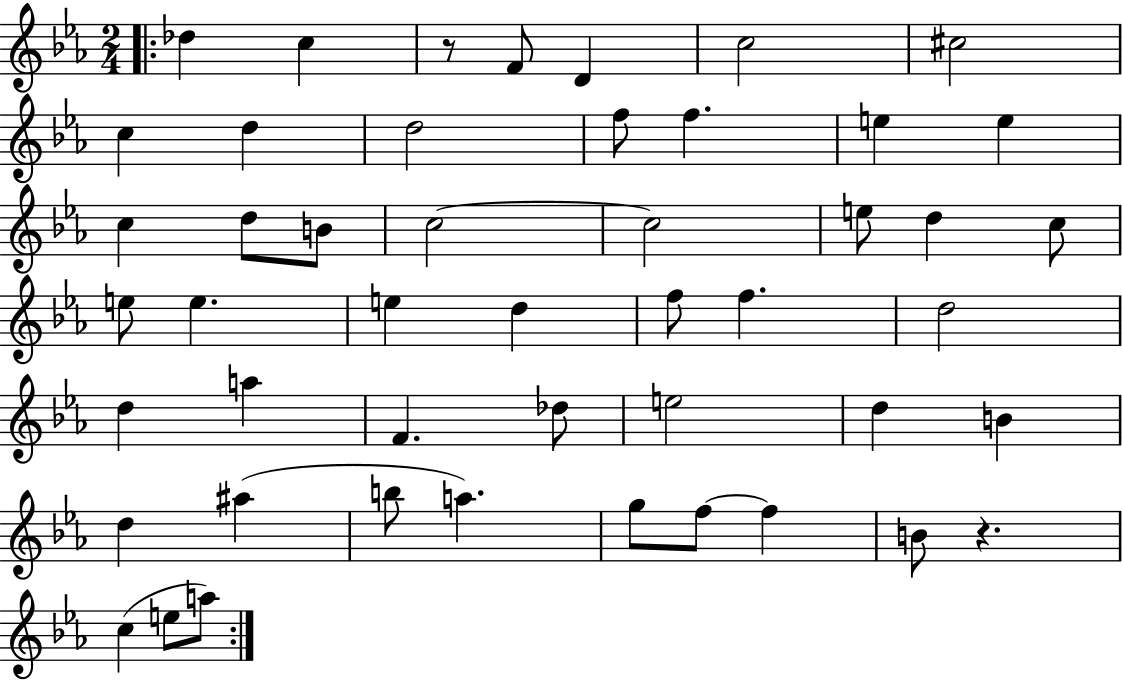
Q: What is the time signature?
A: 2/4